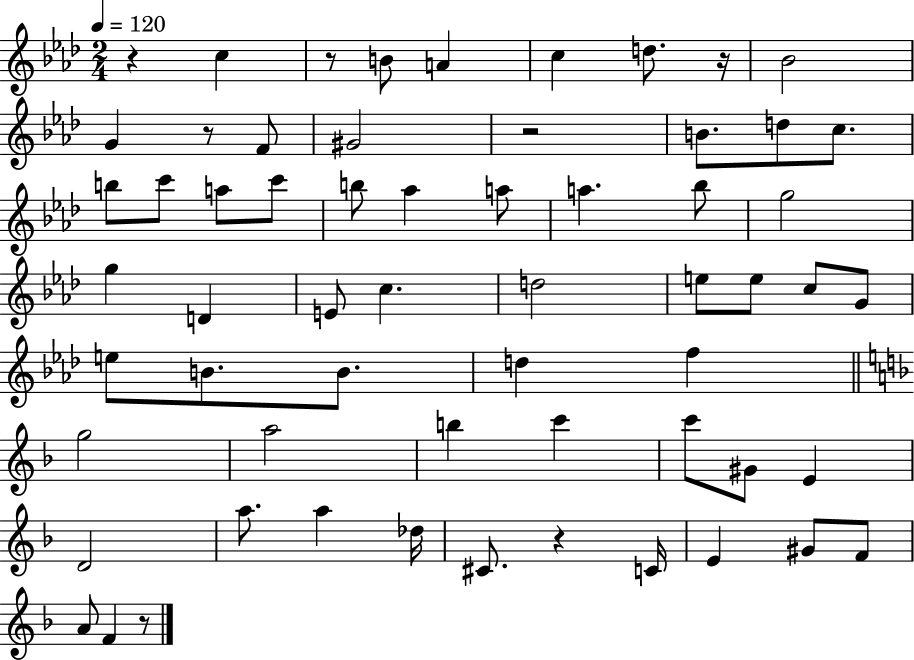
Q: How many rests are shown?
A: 7